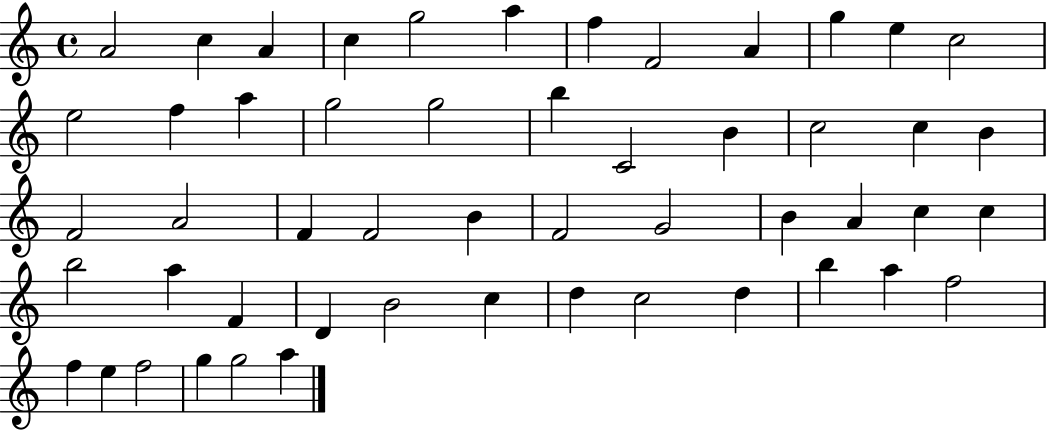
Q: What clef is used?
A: treble